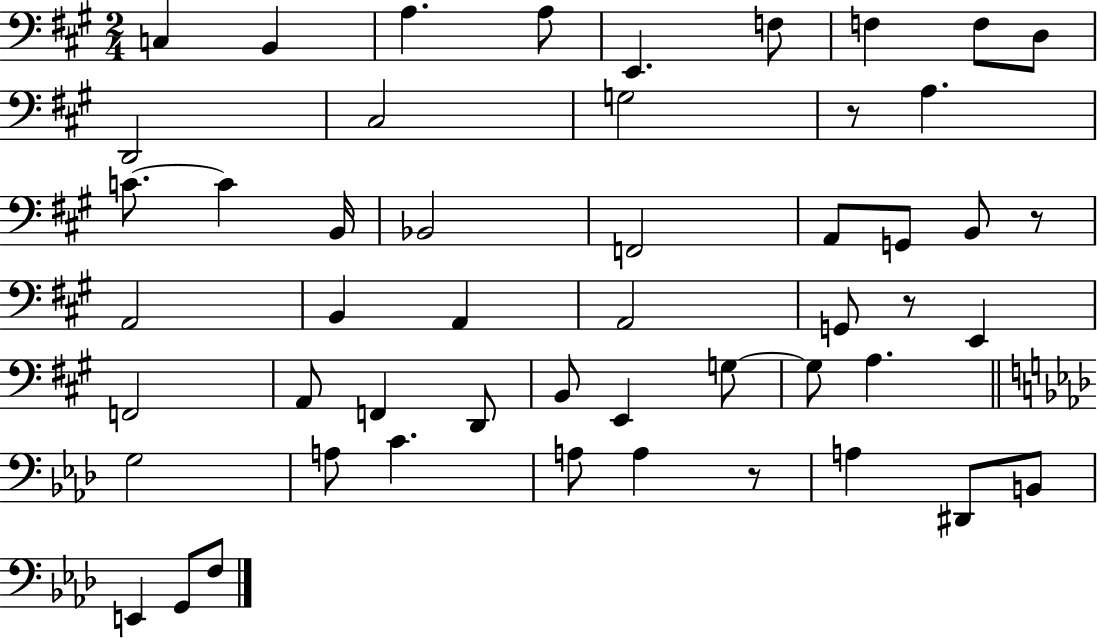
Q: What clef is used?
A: bass